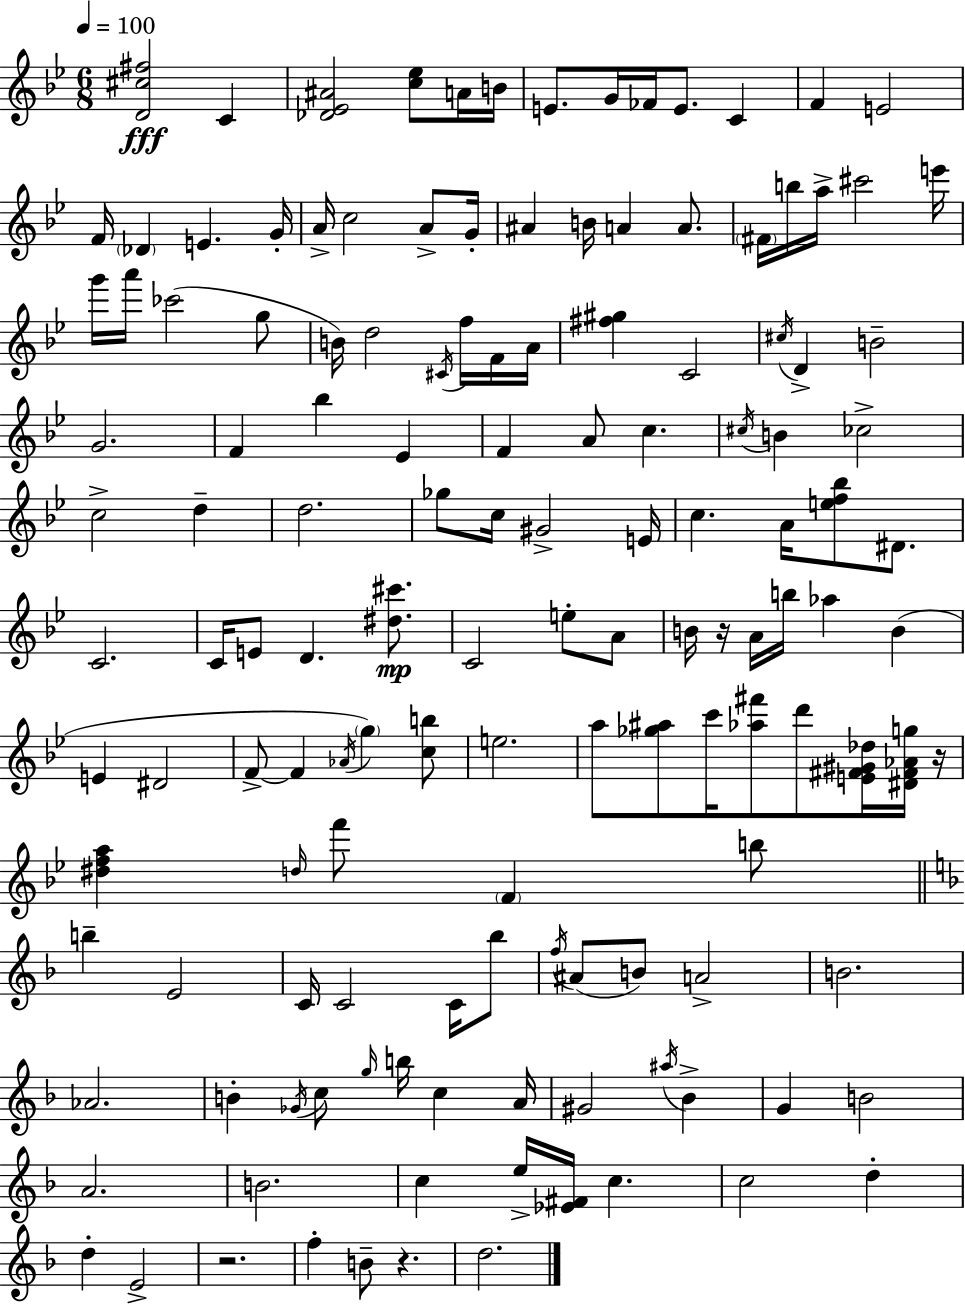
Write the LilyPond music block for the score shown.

{
  \clef treble
  \numericTimeSignature
  \time 6/8
  \key g \minor
  \tempo 4 = 100
  <d' cis'' fis''>2\fff c'4 | <des' ees' ais'>2 <c'' ees''>8 a'16 b'16 | e'8. g'16 fes'16 e'8. c'4 | f'4 e'2 | \break f'16 \parenthesize des'4 e'4. g'16-. | a'16-> c''2 a'8-> g'16-. | ais'4 b'16 a'4 a'8. | \parenthesize fis'16 b''16 a''16-> cis'''2 e'''16 | \break g'''16 a'''16 ces'''2( g''8 | b'16) d''2 \acciaccatura { cis'16 } f''16 f'16 a'16 | <fis'' gis''>4 c'2 | \acciaccatura { cis''16 } d'4-> b'2-- | \break g'2. | f'4 bes''4 ees'4 | f'4 a'8 c''4. | \acciaccatura { cis''16 } b'4 ces''2-> | \break c''2-> d''4-- | d''2. | ges''8 c''16 gis'2-> e'16 | c''4. a'16 <e'' f'' bes''>8 dis'8. | \break c'2. | c'16 e'8 d'4. <dis'' cis'''>8.\mp | c'2 e''8-. a'8 | b'16 r16 a'16 b''16 aes''4 b'4( | \break e'4 dis'2 | f'8->~ f'4 \acciaccatura { aes'16 }) \parenthesize g''4 <c'' b''>8 | e''2. | a''8 <ges'' ais''>8 c'''16 <aes'' fis'''>8 d'''8 <e' fis' gis' des''>16 <dis' fis' aes' g''>16 r16 | \break <dis'' f'' a''>4 \grace { d''16 } f'''8 \parenthesize f'4 b''8 | \bar "||" \break \key d \minor b''4-- e'2 | c'16 c'2 c'16 bes''8 | \acciaccatura { f''16 }( ais'8 b'8) a'2-> | b'2. | \break aes'2. | b'4-. \acciaccatura { ges'16 } c''8 \grace { g''16 } b''16 c''4 a'16 | gis'2 \acciaccatura { ais''16 } bes'4-> | g'4 b'2 | \break a'2. | b'2. | c''4 e''16-> <ees' fis'>16 c''4. | c''2 d''4-. | \break d''4-. e'2-> | r2. | f''4-. b'8-- r4. | d''2. | \break \bar "|."
}